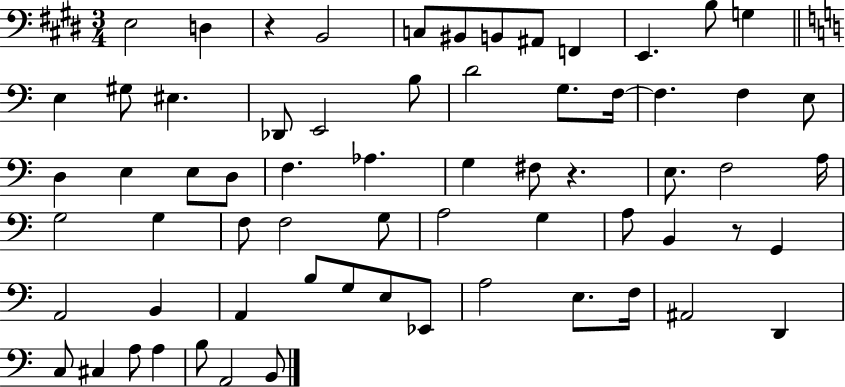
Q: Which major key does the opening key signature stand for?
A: E major